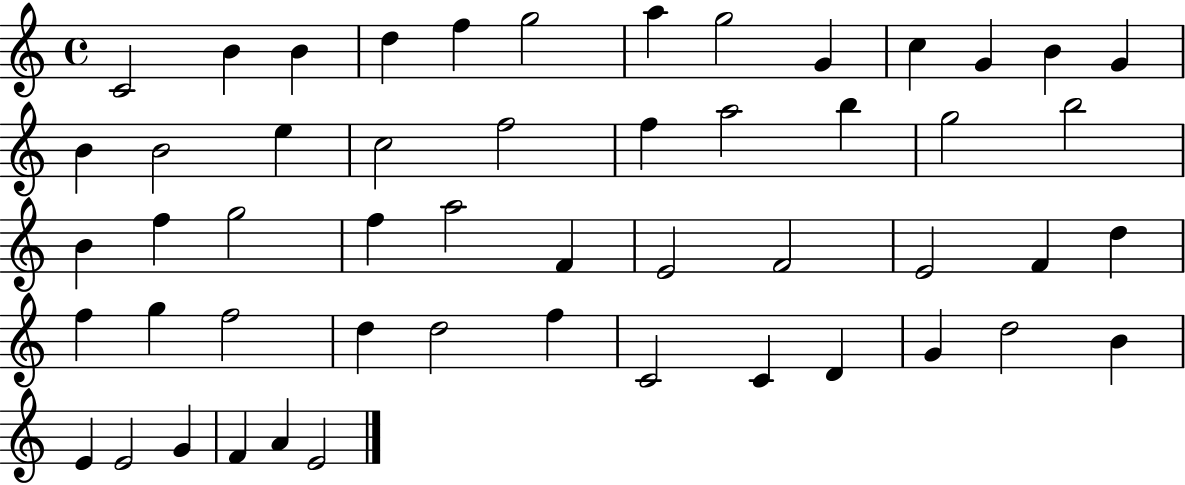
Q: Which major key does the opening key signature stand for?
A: C major